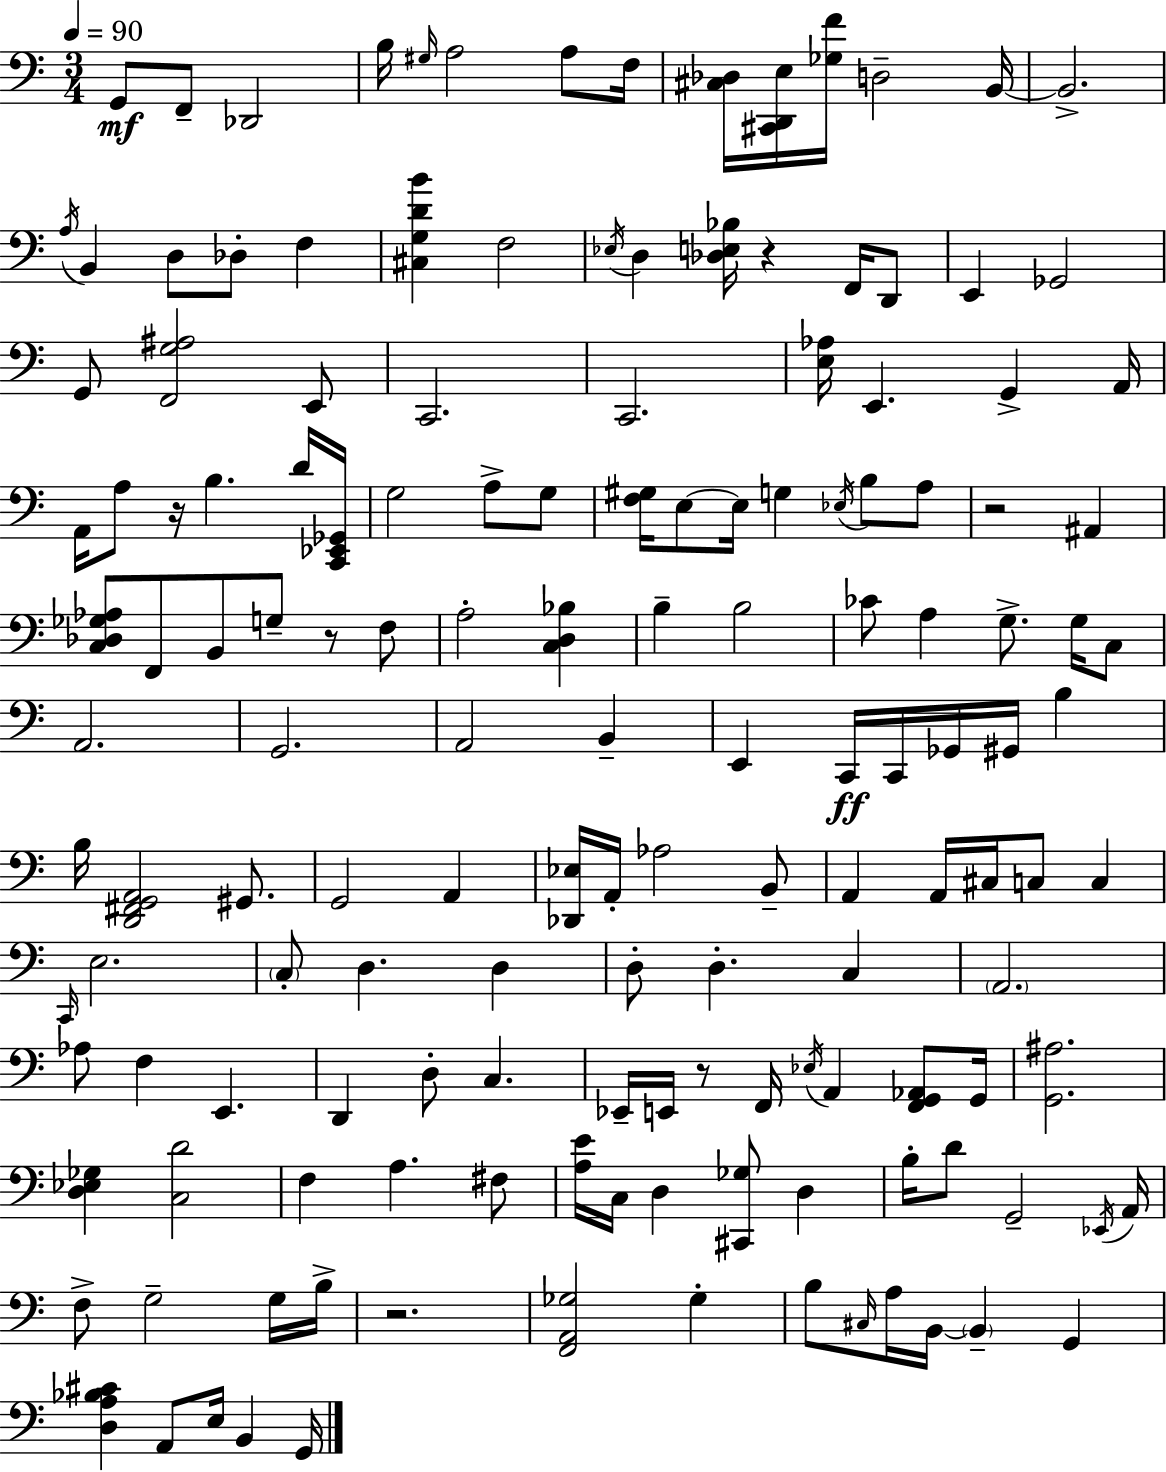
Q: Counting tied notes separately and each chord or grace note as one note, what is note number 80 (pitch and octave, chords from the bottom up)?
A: G#2